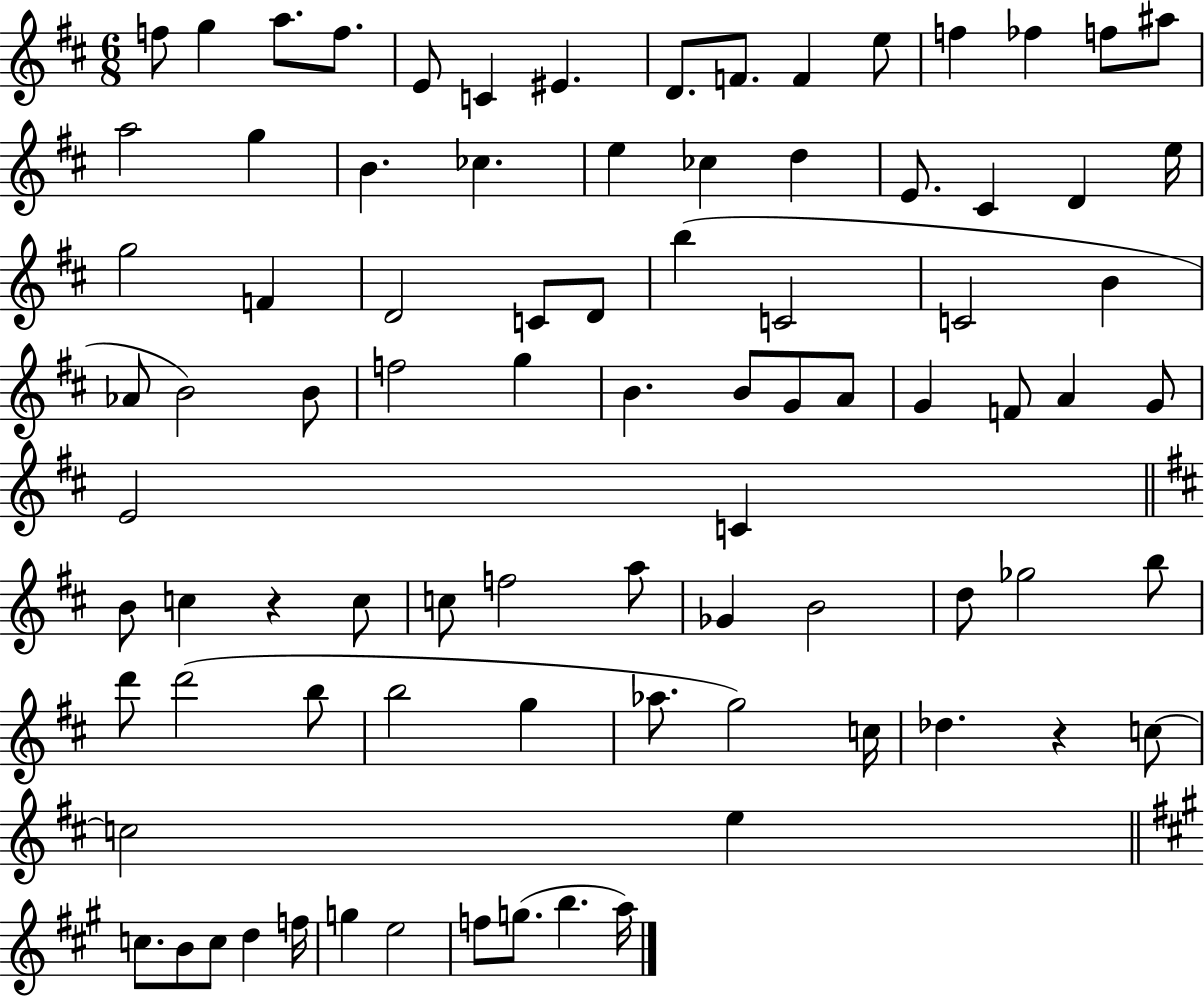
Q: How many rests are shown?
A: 2